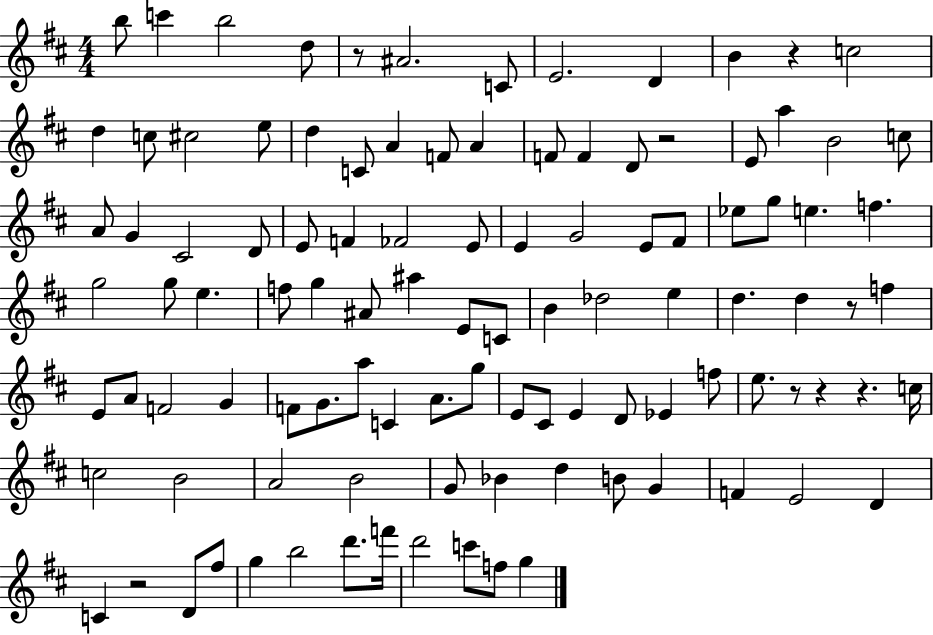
B5/e C6/q B5/h D5/e R/e A#4/h. C4/e E4/h. D4/q B4/q R/q C5/h D5/q C5/e C#5/h E5/e D5/q C4/e A4/q F4/e A4/q F4/e F4/q D4/e R/h E4/e A5/q B4/h C5/e A4/e G4/q C#4/h D4/e E4/e F4/q Fb4/h E4/e E4/q G4/h E4/e F#4/e Eb5/e G5/e E5/q. F5/q. G5/h G5/e E5/q. F5/e G5/q A#4/e A#5/q E4/e C4/e B4/q Db5/h E5/q D5/q. D5/q R/e F5/q E4/e A4/e F4/h G4/q F4/e G4/e. A5/e C4/q A4/e. G5/e E4/e C#4/e E4/q D4/e Eb4/q F5/e E5/e. R/e R/q R/q. C5/s C5/h B4/h A4/h B4/h G4/e Bb4/q D5/q B4/e G4/q F4/q E4/h D4/q C4/q R/h D4/e F#5/e G5/q B5/h D6/e. F6/s D6/h C6/e F5/e G5/q